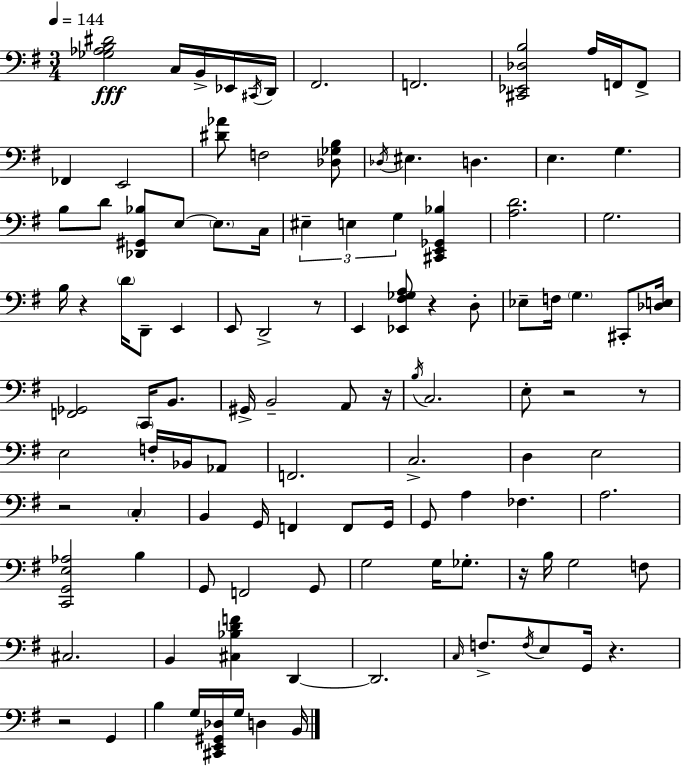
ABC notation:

X:1
T:
M:3/4
L:1/8
Q:1/4=144
K:G clef=bass
!fff![_G,_A,B,^D]4 C,/2 !accent!B,,/2 _E,,/2 {/^C,,/2} =D,,/2 | F,,6 | =F,,6 | [^C,,_E,,_D,B,]4 A,/2 =F,,/2 !accent!=F,, |
_F,,2 E,,4 | [^D_A] =F,4 [_D,_G,B,] | {/_D,/2} ^E,3 =D,3 | E,3 G,3 |
B, D [_D,,^G,,_B,] E,- E,3/2 C,/2 | (3!tenuto!^E,2 =E,2 G,2 [^C,,=E,,_G,,_B,]2 | [A,D]6 | G,6 |
B,/2 z2 D/2 !tenuto!D,, E,,2 | E,, !accent!D,,4 z | E,,2 [_E,,F,_G,A,] z2 .D, | !tenuto!_E, =F,/2 G,3 .^C,, [_D,=E,]/2 |
[=F,,_G,,]4 C,,/2 B,,3/2 | !accent!^G,,/2 !tenuto!B,,4 A,, z/2 | {/B,/2} C,6 | .E, z4 z |
E,4 .=F,/2 _B,,/2 _A,, | =F,,6 | !accent!C,6 | D,2 E,4 |
z4 .C,2 | B,,2 G,,/2 =F,,2 =F,, G,,/2 | G,, A,2 _F,3 | A,6 |
[C,,G,,E,_A,]4 B,2 | G,, =F,,4 G,, | G,4 G,/2 ._G,3/2 | z/2 B,/2 G,4 =F, |
^C,6 | B,,2 [^C,_B,D=F]2 D,,2- | D,,6 | {C,/2} !accent!=F,3/2 {/=F,/2} E, G,,/2 z3 |
z4 G,,2 | B,2 G,/2 [^C,,E,,^G,,_D,]/2 =G,/2 =D,2 B,,/2 |]